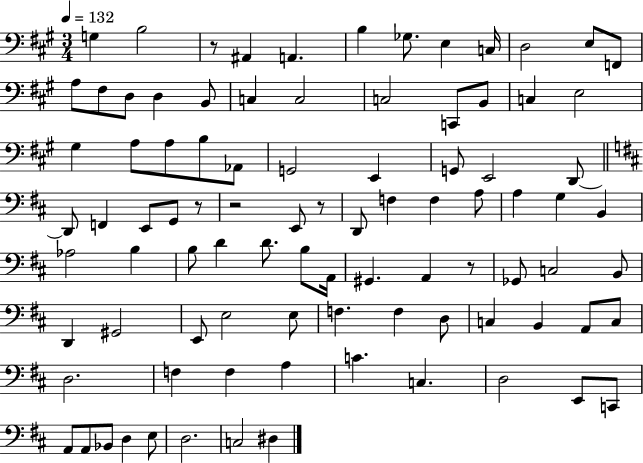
X:1
T:
M:3/4
L:1/8
Q:1/4=132
K:A clef=bass
=G,2 B,4 | z ^A,,2 =A,,3 | B,2 _G,3/2 E,2 =C,/2 | D,4 E, =F,, |
A, F, D, D,2 B,, | =C,2 =C,4 | =C,4 =C,, B,, | =C,2 E,4 |
G,2 A, A, B, _A,, | =G,,4 E,,2 | =G,, E,,4 D,,- ||
K:D clef=bass
D,, =F,,2 E,, G,, z | z4 E,, z | D,, =F,2 =F,2 A, | A,2 G,2 B,,2 |
_A,4 B,2 | B, D2 D3/2 B, A,,/2 | ^G,,3 A,,2 z | _G,, =C,4 B,, |
D,,2 ^G,,4 | E,, E,4 E, | =F,3 =F,2 D, | =C,2 B,,2 A,, =C, |
D,6 | =F,2 =F,2 A,2 | =C3 =C,3 | D,4 E,, =C,, |
A,, A,, _B,, D,2 E, | D,6 | =C,4 ^D,2 |]